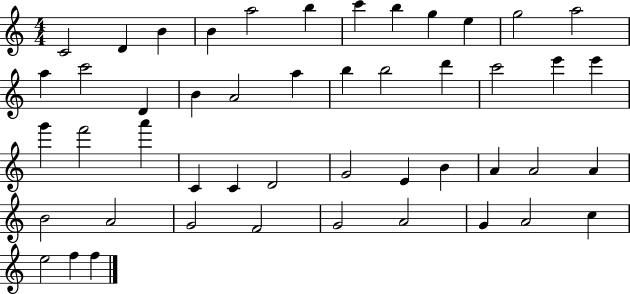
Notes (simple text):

C4/h D4/q B4/q B4/q A5/h B5/q C6/q B5/q G5/q E5/q G5/h A5/h A5/q C6/h D4/q B4/q A4/h A5/q B5/q B5/h D6/q C6/h E6/q E6/q G6/q F6/h A6/q C4/q C4/q D4/h G4/h E4/q B4/q A4/q A4/h A4/q B4/h A4/h G4/h F4/h G4/h A4/h G4/q A4/h C5/q E5/h F5/q F5/q